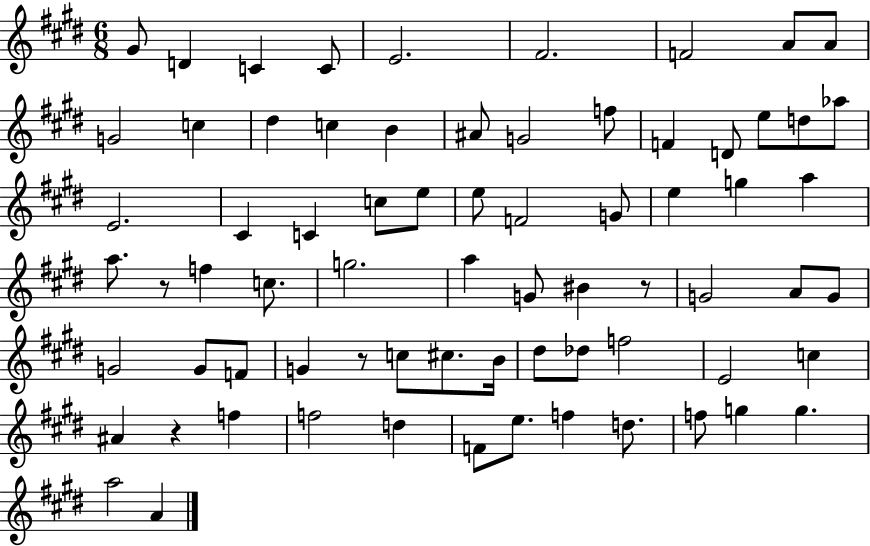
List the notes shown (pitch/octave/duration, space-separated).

G#4/e D4/q C4/q C4/e E4/h. F#4/h. F4/h A4/e A4/e G4/h C5/q D#5/q C5/q B4/q A#4/e G4/h F5/e F4/q D4/e E5/e D5/e Ab5/e E4/h. C#4/q C4/q C5/e E5/e E5/e F4/h G4/e E5/q G5/q A5/q A5/e. R/e F5/q C5/e. G5/h. A5/q G4/e B#4/q R/e G4/h A4/e G4/e G4/h G4/e F4/e G4/q R/e C5/e C#5/e. B4/s D#5/e Db5/e F5/h E4/h C5/q A#4/q R/q F5/q F5/h D5/q F4/e E5/e. F5/q D5/e. F5/e G5/q G5/q. A5/h A4/q